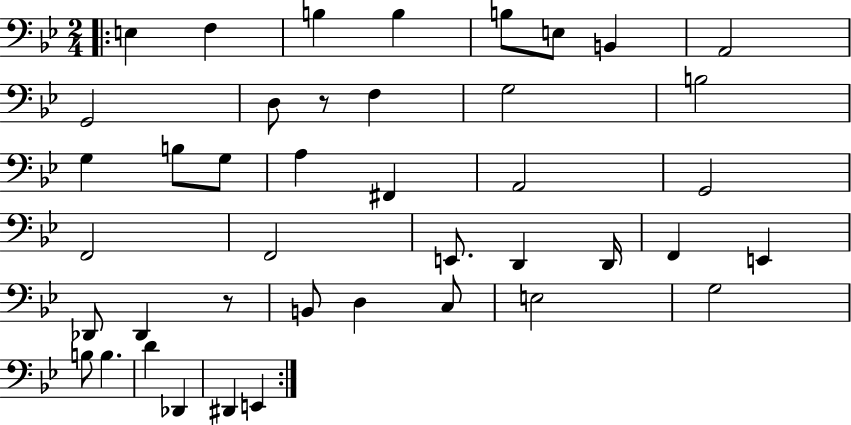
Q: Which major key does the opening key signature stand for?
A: Bb major